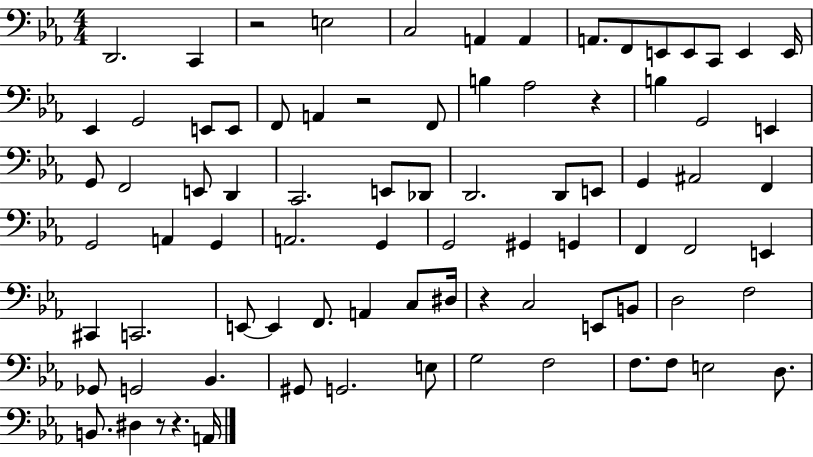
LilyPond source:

{
  \clef bass
  \numericTimeSignature
  \time 4/4
  \key ees \major
  d,2. c,4 | r2 e2 | c2 a,4 a,4 | a,8. f,8 e,8 e,8 c,8 e,4 e,16 | \break ees,4 g,2 e,8 e,8 | f,8 a,4 r2 f,8 | b4 aes2 r4 | b4 g,2 e,4 | \break g,8 f,2 e,8 d,4 | c,2. e,8 des,8 | d,2. d,8 e,8 | g,4 ais,2 f,4 | \break g,2 a,4 g,4 | a,2. g,4 | g,2 gis,4 g,4 | f,4 f,2 e,4 | \break cis,4 c,2. | e,8~ e,4 f,8. a,4 c8 dis16 | r4 c2 e,8 b,8 | d2 f2 | \break ges,8 g,2 bes,4. | gis,8 g,2. e8 | g2 f2 | f8. f8 e2 d8. | \break b,8. dis4 r8 r4. a,16 | \bar "|."
}